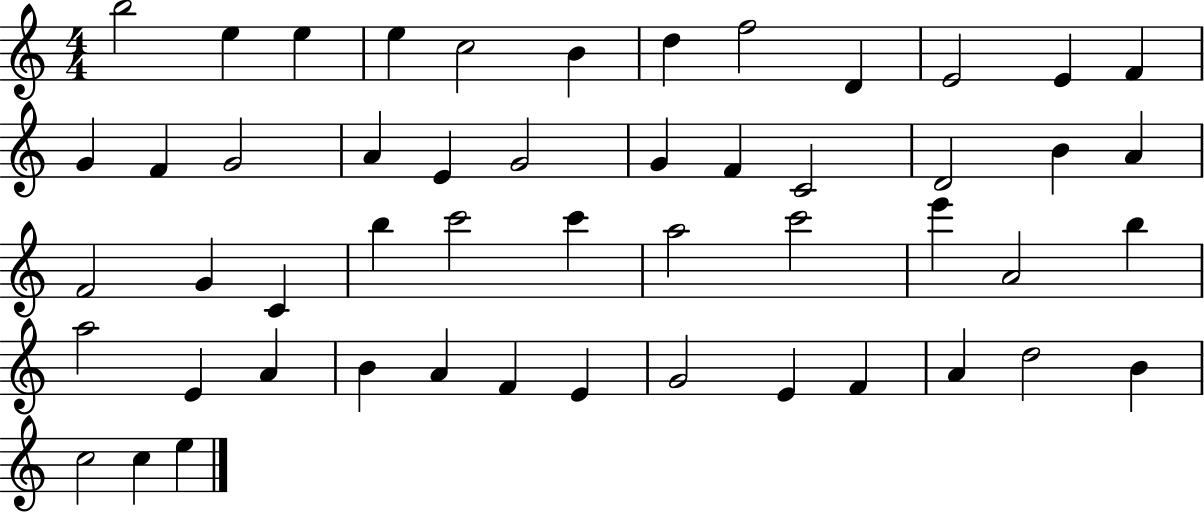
B5/h E5/q E5/q E5/q C5/h B4/q D5/q F5/h D4/q E4/h E4/q F4/q G4/q F4/q G4/h A4/q E4/q G4/h G4/q F4/q C4/h D4/h B4/q A4/q F4/h G4/q C4/q B5/q C6/h C6/q A5/h C6/h E6/q A4/h B5/q A5/h E4/q A4/q B4/q A4/q F4/q E4/q G4/h E4/q F4/q A4/q D5/h B4/q C5/h C5/q E5/q